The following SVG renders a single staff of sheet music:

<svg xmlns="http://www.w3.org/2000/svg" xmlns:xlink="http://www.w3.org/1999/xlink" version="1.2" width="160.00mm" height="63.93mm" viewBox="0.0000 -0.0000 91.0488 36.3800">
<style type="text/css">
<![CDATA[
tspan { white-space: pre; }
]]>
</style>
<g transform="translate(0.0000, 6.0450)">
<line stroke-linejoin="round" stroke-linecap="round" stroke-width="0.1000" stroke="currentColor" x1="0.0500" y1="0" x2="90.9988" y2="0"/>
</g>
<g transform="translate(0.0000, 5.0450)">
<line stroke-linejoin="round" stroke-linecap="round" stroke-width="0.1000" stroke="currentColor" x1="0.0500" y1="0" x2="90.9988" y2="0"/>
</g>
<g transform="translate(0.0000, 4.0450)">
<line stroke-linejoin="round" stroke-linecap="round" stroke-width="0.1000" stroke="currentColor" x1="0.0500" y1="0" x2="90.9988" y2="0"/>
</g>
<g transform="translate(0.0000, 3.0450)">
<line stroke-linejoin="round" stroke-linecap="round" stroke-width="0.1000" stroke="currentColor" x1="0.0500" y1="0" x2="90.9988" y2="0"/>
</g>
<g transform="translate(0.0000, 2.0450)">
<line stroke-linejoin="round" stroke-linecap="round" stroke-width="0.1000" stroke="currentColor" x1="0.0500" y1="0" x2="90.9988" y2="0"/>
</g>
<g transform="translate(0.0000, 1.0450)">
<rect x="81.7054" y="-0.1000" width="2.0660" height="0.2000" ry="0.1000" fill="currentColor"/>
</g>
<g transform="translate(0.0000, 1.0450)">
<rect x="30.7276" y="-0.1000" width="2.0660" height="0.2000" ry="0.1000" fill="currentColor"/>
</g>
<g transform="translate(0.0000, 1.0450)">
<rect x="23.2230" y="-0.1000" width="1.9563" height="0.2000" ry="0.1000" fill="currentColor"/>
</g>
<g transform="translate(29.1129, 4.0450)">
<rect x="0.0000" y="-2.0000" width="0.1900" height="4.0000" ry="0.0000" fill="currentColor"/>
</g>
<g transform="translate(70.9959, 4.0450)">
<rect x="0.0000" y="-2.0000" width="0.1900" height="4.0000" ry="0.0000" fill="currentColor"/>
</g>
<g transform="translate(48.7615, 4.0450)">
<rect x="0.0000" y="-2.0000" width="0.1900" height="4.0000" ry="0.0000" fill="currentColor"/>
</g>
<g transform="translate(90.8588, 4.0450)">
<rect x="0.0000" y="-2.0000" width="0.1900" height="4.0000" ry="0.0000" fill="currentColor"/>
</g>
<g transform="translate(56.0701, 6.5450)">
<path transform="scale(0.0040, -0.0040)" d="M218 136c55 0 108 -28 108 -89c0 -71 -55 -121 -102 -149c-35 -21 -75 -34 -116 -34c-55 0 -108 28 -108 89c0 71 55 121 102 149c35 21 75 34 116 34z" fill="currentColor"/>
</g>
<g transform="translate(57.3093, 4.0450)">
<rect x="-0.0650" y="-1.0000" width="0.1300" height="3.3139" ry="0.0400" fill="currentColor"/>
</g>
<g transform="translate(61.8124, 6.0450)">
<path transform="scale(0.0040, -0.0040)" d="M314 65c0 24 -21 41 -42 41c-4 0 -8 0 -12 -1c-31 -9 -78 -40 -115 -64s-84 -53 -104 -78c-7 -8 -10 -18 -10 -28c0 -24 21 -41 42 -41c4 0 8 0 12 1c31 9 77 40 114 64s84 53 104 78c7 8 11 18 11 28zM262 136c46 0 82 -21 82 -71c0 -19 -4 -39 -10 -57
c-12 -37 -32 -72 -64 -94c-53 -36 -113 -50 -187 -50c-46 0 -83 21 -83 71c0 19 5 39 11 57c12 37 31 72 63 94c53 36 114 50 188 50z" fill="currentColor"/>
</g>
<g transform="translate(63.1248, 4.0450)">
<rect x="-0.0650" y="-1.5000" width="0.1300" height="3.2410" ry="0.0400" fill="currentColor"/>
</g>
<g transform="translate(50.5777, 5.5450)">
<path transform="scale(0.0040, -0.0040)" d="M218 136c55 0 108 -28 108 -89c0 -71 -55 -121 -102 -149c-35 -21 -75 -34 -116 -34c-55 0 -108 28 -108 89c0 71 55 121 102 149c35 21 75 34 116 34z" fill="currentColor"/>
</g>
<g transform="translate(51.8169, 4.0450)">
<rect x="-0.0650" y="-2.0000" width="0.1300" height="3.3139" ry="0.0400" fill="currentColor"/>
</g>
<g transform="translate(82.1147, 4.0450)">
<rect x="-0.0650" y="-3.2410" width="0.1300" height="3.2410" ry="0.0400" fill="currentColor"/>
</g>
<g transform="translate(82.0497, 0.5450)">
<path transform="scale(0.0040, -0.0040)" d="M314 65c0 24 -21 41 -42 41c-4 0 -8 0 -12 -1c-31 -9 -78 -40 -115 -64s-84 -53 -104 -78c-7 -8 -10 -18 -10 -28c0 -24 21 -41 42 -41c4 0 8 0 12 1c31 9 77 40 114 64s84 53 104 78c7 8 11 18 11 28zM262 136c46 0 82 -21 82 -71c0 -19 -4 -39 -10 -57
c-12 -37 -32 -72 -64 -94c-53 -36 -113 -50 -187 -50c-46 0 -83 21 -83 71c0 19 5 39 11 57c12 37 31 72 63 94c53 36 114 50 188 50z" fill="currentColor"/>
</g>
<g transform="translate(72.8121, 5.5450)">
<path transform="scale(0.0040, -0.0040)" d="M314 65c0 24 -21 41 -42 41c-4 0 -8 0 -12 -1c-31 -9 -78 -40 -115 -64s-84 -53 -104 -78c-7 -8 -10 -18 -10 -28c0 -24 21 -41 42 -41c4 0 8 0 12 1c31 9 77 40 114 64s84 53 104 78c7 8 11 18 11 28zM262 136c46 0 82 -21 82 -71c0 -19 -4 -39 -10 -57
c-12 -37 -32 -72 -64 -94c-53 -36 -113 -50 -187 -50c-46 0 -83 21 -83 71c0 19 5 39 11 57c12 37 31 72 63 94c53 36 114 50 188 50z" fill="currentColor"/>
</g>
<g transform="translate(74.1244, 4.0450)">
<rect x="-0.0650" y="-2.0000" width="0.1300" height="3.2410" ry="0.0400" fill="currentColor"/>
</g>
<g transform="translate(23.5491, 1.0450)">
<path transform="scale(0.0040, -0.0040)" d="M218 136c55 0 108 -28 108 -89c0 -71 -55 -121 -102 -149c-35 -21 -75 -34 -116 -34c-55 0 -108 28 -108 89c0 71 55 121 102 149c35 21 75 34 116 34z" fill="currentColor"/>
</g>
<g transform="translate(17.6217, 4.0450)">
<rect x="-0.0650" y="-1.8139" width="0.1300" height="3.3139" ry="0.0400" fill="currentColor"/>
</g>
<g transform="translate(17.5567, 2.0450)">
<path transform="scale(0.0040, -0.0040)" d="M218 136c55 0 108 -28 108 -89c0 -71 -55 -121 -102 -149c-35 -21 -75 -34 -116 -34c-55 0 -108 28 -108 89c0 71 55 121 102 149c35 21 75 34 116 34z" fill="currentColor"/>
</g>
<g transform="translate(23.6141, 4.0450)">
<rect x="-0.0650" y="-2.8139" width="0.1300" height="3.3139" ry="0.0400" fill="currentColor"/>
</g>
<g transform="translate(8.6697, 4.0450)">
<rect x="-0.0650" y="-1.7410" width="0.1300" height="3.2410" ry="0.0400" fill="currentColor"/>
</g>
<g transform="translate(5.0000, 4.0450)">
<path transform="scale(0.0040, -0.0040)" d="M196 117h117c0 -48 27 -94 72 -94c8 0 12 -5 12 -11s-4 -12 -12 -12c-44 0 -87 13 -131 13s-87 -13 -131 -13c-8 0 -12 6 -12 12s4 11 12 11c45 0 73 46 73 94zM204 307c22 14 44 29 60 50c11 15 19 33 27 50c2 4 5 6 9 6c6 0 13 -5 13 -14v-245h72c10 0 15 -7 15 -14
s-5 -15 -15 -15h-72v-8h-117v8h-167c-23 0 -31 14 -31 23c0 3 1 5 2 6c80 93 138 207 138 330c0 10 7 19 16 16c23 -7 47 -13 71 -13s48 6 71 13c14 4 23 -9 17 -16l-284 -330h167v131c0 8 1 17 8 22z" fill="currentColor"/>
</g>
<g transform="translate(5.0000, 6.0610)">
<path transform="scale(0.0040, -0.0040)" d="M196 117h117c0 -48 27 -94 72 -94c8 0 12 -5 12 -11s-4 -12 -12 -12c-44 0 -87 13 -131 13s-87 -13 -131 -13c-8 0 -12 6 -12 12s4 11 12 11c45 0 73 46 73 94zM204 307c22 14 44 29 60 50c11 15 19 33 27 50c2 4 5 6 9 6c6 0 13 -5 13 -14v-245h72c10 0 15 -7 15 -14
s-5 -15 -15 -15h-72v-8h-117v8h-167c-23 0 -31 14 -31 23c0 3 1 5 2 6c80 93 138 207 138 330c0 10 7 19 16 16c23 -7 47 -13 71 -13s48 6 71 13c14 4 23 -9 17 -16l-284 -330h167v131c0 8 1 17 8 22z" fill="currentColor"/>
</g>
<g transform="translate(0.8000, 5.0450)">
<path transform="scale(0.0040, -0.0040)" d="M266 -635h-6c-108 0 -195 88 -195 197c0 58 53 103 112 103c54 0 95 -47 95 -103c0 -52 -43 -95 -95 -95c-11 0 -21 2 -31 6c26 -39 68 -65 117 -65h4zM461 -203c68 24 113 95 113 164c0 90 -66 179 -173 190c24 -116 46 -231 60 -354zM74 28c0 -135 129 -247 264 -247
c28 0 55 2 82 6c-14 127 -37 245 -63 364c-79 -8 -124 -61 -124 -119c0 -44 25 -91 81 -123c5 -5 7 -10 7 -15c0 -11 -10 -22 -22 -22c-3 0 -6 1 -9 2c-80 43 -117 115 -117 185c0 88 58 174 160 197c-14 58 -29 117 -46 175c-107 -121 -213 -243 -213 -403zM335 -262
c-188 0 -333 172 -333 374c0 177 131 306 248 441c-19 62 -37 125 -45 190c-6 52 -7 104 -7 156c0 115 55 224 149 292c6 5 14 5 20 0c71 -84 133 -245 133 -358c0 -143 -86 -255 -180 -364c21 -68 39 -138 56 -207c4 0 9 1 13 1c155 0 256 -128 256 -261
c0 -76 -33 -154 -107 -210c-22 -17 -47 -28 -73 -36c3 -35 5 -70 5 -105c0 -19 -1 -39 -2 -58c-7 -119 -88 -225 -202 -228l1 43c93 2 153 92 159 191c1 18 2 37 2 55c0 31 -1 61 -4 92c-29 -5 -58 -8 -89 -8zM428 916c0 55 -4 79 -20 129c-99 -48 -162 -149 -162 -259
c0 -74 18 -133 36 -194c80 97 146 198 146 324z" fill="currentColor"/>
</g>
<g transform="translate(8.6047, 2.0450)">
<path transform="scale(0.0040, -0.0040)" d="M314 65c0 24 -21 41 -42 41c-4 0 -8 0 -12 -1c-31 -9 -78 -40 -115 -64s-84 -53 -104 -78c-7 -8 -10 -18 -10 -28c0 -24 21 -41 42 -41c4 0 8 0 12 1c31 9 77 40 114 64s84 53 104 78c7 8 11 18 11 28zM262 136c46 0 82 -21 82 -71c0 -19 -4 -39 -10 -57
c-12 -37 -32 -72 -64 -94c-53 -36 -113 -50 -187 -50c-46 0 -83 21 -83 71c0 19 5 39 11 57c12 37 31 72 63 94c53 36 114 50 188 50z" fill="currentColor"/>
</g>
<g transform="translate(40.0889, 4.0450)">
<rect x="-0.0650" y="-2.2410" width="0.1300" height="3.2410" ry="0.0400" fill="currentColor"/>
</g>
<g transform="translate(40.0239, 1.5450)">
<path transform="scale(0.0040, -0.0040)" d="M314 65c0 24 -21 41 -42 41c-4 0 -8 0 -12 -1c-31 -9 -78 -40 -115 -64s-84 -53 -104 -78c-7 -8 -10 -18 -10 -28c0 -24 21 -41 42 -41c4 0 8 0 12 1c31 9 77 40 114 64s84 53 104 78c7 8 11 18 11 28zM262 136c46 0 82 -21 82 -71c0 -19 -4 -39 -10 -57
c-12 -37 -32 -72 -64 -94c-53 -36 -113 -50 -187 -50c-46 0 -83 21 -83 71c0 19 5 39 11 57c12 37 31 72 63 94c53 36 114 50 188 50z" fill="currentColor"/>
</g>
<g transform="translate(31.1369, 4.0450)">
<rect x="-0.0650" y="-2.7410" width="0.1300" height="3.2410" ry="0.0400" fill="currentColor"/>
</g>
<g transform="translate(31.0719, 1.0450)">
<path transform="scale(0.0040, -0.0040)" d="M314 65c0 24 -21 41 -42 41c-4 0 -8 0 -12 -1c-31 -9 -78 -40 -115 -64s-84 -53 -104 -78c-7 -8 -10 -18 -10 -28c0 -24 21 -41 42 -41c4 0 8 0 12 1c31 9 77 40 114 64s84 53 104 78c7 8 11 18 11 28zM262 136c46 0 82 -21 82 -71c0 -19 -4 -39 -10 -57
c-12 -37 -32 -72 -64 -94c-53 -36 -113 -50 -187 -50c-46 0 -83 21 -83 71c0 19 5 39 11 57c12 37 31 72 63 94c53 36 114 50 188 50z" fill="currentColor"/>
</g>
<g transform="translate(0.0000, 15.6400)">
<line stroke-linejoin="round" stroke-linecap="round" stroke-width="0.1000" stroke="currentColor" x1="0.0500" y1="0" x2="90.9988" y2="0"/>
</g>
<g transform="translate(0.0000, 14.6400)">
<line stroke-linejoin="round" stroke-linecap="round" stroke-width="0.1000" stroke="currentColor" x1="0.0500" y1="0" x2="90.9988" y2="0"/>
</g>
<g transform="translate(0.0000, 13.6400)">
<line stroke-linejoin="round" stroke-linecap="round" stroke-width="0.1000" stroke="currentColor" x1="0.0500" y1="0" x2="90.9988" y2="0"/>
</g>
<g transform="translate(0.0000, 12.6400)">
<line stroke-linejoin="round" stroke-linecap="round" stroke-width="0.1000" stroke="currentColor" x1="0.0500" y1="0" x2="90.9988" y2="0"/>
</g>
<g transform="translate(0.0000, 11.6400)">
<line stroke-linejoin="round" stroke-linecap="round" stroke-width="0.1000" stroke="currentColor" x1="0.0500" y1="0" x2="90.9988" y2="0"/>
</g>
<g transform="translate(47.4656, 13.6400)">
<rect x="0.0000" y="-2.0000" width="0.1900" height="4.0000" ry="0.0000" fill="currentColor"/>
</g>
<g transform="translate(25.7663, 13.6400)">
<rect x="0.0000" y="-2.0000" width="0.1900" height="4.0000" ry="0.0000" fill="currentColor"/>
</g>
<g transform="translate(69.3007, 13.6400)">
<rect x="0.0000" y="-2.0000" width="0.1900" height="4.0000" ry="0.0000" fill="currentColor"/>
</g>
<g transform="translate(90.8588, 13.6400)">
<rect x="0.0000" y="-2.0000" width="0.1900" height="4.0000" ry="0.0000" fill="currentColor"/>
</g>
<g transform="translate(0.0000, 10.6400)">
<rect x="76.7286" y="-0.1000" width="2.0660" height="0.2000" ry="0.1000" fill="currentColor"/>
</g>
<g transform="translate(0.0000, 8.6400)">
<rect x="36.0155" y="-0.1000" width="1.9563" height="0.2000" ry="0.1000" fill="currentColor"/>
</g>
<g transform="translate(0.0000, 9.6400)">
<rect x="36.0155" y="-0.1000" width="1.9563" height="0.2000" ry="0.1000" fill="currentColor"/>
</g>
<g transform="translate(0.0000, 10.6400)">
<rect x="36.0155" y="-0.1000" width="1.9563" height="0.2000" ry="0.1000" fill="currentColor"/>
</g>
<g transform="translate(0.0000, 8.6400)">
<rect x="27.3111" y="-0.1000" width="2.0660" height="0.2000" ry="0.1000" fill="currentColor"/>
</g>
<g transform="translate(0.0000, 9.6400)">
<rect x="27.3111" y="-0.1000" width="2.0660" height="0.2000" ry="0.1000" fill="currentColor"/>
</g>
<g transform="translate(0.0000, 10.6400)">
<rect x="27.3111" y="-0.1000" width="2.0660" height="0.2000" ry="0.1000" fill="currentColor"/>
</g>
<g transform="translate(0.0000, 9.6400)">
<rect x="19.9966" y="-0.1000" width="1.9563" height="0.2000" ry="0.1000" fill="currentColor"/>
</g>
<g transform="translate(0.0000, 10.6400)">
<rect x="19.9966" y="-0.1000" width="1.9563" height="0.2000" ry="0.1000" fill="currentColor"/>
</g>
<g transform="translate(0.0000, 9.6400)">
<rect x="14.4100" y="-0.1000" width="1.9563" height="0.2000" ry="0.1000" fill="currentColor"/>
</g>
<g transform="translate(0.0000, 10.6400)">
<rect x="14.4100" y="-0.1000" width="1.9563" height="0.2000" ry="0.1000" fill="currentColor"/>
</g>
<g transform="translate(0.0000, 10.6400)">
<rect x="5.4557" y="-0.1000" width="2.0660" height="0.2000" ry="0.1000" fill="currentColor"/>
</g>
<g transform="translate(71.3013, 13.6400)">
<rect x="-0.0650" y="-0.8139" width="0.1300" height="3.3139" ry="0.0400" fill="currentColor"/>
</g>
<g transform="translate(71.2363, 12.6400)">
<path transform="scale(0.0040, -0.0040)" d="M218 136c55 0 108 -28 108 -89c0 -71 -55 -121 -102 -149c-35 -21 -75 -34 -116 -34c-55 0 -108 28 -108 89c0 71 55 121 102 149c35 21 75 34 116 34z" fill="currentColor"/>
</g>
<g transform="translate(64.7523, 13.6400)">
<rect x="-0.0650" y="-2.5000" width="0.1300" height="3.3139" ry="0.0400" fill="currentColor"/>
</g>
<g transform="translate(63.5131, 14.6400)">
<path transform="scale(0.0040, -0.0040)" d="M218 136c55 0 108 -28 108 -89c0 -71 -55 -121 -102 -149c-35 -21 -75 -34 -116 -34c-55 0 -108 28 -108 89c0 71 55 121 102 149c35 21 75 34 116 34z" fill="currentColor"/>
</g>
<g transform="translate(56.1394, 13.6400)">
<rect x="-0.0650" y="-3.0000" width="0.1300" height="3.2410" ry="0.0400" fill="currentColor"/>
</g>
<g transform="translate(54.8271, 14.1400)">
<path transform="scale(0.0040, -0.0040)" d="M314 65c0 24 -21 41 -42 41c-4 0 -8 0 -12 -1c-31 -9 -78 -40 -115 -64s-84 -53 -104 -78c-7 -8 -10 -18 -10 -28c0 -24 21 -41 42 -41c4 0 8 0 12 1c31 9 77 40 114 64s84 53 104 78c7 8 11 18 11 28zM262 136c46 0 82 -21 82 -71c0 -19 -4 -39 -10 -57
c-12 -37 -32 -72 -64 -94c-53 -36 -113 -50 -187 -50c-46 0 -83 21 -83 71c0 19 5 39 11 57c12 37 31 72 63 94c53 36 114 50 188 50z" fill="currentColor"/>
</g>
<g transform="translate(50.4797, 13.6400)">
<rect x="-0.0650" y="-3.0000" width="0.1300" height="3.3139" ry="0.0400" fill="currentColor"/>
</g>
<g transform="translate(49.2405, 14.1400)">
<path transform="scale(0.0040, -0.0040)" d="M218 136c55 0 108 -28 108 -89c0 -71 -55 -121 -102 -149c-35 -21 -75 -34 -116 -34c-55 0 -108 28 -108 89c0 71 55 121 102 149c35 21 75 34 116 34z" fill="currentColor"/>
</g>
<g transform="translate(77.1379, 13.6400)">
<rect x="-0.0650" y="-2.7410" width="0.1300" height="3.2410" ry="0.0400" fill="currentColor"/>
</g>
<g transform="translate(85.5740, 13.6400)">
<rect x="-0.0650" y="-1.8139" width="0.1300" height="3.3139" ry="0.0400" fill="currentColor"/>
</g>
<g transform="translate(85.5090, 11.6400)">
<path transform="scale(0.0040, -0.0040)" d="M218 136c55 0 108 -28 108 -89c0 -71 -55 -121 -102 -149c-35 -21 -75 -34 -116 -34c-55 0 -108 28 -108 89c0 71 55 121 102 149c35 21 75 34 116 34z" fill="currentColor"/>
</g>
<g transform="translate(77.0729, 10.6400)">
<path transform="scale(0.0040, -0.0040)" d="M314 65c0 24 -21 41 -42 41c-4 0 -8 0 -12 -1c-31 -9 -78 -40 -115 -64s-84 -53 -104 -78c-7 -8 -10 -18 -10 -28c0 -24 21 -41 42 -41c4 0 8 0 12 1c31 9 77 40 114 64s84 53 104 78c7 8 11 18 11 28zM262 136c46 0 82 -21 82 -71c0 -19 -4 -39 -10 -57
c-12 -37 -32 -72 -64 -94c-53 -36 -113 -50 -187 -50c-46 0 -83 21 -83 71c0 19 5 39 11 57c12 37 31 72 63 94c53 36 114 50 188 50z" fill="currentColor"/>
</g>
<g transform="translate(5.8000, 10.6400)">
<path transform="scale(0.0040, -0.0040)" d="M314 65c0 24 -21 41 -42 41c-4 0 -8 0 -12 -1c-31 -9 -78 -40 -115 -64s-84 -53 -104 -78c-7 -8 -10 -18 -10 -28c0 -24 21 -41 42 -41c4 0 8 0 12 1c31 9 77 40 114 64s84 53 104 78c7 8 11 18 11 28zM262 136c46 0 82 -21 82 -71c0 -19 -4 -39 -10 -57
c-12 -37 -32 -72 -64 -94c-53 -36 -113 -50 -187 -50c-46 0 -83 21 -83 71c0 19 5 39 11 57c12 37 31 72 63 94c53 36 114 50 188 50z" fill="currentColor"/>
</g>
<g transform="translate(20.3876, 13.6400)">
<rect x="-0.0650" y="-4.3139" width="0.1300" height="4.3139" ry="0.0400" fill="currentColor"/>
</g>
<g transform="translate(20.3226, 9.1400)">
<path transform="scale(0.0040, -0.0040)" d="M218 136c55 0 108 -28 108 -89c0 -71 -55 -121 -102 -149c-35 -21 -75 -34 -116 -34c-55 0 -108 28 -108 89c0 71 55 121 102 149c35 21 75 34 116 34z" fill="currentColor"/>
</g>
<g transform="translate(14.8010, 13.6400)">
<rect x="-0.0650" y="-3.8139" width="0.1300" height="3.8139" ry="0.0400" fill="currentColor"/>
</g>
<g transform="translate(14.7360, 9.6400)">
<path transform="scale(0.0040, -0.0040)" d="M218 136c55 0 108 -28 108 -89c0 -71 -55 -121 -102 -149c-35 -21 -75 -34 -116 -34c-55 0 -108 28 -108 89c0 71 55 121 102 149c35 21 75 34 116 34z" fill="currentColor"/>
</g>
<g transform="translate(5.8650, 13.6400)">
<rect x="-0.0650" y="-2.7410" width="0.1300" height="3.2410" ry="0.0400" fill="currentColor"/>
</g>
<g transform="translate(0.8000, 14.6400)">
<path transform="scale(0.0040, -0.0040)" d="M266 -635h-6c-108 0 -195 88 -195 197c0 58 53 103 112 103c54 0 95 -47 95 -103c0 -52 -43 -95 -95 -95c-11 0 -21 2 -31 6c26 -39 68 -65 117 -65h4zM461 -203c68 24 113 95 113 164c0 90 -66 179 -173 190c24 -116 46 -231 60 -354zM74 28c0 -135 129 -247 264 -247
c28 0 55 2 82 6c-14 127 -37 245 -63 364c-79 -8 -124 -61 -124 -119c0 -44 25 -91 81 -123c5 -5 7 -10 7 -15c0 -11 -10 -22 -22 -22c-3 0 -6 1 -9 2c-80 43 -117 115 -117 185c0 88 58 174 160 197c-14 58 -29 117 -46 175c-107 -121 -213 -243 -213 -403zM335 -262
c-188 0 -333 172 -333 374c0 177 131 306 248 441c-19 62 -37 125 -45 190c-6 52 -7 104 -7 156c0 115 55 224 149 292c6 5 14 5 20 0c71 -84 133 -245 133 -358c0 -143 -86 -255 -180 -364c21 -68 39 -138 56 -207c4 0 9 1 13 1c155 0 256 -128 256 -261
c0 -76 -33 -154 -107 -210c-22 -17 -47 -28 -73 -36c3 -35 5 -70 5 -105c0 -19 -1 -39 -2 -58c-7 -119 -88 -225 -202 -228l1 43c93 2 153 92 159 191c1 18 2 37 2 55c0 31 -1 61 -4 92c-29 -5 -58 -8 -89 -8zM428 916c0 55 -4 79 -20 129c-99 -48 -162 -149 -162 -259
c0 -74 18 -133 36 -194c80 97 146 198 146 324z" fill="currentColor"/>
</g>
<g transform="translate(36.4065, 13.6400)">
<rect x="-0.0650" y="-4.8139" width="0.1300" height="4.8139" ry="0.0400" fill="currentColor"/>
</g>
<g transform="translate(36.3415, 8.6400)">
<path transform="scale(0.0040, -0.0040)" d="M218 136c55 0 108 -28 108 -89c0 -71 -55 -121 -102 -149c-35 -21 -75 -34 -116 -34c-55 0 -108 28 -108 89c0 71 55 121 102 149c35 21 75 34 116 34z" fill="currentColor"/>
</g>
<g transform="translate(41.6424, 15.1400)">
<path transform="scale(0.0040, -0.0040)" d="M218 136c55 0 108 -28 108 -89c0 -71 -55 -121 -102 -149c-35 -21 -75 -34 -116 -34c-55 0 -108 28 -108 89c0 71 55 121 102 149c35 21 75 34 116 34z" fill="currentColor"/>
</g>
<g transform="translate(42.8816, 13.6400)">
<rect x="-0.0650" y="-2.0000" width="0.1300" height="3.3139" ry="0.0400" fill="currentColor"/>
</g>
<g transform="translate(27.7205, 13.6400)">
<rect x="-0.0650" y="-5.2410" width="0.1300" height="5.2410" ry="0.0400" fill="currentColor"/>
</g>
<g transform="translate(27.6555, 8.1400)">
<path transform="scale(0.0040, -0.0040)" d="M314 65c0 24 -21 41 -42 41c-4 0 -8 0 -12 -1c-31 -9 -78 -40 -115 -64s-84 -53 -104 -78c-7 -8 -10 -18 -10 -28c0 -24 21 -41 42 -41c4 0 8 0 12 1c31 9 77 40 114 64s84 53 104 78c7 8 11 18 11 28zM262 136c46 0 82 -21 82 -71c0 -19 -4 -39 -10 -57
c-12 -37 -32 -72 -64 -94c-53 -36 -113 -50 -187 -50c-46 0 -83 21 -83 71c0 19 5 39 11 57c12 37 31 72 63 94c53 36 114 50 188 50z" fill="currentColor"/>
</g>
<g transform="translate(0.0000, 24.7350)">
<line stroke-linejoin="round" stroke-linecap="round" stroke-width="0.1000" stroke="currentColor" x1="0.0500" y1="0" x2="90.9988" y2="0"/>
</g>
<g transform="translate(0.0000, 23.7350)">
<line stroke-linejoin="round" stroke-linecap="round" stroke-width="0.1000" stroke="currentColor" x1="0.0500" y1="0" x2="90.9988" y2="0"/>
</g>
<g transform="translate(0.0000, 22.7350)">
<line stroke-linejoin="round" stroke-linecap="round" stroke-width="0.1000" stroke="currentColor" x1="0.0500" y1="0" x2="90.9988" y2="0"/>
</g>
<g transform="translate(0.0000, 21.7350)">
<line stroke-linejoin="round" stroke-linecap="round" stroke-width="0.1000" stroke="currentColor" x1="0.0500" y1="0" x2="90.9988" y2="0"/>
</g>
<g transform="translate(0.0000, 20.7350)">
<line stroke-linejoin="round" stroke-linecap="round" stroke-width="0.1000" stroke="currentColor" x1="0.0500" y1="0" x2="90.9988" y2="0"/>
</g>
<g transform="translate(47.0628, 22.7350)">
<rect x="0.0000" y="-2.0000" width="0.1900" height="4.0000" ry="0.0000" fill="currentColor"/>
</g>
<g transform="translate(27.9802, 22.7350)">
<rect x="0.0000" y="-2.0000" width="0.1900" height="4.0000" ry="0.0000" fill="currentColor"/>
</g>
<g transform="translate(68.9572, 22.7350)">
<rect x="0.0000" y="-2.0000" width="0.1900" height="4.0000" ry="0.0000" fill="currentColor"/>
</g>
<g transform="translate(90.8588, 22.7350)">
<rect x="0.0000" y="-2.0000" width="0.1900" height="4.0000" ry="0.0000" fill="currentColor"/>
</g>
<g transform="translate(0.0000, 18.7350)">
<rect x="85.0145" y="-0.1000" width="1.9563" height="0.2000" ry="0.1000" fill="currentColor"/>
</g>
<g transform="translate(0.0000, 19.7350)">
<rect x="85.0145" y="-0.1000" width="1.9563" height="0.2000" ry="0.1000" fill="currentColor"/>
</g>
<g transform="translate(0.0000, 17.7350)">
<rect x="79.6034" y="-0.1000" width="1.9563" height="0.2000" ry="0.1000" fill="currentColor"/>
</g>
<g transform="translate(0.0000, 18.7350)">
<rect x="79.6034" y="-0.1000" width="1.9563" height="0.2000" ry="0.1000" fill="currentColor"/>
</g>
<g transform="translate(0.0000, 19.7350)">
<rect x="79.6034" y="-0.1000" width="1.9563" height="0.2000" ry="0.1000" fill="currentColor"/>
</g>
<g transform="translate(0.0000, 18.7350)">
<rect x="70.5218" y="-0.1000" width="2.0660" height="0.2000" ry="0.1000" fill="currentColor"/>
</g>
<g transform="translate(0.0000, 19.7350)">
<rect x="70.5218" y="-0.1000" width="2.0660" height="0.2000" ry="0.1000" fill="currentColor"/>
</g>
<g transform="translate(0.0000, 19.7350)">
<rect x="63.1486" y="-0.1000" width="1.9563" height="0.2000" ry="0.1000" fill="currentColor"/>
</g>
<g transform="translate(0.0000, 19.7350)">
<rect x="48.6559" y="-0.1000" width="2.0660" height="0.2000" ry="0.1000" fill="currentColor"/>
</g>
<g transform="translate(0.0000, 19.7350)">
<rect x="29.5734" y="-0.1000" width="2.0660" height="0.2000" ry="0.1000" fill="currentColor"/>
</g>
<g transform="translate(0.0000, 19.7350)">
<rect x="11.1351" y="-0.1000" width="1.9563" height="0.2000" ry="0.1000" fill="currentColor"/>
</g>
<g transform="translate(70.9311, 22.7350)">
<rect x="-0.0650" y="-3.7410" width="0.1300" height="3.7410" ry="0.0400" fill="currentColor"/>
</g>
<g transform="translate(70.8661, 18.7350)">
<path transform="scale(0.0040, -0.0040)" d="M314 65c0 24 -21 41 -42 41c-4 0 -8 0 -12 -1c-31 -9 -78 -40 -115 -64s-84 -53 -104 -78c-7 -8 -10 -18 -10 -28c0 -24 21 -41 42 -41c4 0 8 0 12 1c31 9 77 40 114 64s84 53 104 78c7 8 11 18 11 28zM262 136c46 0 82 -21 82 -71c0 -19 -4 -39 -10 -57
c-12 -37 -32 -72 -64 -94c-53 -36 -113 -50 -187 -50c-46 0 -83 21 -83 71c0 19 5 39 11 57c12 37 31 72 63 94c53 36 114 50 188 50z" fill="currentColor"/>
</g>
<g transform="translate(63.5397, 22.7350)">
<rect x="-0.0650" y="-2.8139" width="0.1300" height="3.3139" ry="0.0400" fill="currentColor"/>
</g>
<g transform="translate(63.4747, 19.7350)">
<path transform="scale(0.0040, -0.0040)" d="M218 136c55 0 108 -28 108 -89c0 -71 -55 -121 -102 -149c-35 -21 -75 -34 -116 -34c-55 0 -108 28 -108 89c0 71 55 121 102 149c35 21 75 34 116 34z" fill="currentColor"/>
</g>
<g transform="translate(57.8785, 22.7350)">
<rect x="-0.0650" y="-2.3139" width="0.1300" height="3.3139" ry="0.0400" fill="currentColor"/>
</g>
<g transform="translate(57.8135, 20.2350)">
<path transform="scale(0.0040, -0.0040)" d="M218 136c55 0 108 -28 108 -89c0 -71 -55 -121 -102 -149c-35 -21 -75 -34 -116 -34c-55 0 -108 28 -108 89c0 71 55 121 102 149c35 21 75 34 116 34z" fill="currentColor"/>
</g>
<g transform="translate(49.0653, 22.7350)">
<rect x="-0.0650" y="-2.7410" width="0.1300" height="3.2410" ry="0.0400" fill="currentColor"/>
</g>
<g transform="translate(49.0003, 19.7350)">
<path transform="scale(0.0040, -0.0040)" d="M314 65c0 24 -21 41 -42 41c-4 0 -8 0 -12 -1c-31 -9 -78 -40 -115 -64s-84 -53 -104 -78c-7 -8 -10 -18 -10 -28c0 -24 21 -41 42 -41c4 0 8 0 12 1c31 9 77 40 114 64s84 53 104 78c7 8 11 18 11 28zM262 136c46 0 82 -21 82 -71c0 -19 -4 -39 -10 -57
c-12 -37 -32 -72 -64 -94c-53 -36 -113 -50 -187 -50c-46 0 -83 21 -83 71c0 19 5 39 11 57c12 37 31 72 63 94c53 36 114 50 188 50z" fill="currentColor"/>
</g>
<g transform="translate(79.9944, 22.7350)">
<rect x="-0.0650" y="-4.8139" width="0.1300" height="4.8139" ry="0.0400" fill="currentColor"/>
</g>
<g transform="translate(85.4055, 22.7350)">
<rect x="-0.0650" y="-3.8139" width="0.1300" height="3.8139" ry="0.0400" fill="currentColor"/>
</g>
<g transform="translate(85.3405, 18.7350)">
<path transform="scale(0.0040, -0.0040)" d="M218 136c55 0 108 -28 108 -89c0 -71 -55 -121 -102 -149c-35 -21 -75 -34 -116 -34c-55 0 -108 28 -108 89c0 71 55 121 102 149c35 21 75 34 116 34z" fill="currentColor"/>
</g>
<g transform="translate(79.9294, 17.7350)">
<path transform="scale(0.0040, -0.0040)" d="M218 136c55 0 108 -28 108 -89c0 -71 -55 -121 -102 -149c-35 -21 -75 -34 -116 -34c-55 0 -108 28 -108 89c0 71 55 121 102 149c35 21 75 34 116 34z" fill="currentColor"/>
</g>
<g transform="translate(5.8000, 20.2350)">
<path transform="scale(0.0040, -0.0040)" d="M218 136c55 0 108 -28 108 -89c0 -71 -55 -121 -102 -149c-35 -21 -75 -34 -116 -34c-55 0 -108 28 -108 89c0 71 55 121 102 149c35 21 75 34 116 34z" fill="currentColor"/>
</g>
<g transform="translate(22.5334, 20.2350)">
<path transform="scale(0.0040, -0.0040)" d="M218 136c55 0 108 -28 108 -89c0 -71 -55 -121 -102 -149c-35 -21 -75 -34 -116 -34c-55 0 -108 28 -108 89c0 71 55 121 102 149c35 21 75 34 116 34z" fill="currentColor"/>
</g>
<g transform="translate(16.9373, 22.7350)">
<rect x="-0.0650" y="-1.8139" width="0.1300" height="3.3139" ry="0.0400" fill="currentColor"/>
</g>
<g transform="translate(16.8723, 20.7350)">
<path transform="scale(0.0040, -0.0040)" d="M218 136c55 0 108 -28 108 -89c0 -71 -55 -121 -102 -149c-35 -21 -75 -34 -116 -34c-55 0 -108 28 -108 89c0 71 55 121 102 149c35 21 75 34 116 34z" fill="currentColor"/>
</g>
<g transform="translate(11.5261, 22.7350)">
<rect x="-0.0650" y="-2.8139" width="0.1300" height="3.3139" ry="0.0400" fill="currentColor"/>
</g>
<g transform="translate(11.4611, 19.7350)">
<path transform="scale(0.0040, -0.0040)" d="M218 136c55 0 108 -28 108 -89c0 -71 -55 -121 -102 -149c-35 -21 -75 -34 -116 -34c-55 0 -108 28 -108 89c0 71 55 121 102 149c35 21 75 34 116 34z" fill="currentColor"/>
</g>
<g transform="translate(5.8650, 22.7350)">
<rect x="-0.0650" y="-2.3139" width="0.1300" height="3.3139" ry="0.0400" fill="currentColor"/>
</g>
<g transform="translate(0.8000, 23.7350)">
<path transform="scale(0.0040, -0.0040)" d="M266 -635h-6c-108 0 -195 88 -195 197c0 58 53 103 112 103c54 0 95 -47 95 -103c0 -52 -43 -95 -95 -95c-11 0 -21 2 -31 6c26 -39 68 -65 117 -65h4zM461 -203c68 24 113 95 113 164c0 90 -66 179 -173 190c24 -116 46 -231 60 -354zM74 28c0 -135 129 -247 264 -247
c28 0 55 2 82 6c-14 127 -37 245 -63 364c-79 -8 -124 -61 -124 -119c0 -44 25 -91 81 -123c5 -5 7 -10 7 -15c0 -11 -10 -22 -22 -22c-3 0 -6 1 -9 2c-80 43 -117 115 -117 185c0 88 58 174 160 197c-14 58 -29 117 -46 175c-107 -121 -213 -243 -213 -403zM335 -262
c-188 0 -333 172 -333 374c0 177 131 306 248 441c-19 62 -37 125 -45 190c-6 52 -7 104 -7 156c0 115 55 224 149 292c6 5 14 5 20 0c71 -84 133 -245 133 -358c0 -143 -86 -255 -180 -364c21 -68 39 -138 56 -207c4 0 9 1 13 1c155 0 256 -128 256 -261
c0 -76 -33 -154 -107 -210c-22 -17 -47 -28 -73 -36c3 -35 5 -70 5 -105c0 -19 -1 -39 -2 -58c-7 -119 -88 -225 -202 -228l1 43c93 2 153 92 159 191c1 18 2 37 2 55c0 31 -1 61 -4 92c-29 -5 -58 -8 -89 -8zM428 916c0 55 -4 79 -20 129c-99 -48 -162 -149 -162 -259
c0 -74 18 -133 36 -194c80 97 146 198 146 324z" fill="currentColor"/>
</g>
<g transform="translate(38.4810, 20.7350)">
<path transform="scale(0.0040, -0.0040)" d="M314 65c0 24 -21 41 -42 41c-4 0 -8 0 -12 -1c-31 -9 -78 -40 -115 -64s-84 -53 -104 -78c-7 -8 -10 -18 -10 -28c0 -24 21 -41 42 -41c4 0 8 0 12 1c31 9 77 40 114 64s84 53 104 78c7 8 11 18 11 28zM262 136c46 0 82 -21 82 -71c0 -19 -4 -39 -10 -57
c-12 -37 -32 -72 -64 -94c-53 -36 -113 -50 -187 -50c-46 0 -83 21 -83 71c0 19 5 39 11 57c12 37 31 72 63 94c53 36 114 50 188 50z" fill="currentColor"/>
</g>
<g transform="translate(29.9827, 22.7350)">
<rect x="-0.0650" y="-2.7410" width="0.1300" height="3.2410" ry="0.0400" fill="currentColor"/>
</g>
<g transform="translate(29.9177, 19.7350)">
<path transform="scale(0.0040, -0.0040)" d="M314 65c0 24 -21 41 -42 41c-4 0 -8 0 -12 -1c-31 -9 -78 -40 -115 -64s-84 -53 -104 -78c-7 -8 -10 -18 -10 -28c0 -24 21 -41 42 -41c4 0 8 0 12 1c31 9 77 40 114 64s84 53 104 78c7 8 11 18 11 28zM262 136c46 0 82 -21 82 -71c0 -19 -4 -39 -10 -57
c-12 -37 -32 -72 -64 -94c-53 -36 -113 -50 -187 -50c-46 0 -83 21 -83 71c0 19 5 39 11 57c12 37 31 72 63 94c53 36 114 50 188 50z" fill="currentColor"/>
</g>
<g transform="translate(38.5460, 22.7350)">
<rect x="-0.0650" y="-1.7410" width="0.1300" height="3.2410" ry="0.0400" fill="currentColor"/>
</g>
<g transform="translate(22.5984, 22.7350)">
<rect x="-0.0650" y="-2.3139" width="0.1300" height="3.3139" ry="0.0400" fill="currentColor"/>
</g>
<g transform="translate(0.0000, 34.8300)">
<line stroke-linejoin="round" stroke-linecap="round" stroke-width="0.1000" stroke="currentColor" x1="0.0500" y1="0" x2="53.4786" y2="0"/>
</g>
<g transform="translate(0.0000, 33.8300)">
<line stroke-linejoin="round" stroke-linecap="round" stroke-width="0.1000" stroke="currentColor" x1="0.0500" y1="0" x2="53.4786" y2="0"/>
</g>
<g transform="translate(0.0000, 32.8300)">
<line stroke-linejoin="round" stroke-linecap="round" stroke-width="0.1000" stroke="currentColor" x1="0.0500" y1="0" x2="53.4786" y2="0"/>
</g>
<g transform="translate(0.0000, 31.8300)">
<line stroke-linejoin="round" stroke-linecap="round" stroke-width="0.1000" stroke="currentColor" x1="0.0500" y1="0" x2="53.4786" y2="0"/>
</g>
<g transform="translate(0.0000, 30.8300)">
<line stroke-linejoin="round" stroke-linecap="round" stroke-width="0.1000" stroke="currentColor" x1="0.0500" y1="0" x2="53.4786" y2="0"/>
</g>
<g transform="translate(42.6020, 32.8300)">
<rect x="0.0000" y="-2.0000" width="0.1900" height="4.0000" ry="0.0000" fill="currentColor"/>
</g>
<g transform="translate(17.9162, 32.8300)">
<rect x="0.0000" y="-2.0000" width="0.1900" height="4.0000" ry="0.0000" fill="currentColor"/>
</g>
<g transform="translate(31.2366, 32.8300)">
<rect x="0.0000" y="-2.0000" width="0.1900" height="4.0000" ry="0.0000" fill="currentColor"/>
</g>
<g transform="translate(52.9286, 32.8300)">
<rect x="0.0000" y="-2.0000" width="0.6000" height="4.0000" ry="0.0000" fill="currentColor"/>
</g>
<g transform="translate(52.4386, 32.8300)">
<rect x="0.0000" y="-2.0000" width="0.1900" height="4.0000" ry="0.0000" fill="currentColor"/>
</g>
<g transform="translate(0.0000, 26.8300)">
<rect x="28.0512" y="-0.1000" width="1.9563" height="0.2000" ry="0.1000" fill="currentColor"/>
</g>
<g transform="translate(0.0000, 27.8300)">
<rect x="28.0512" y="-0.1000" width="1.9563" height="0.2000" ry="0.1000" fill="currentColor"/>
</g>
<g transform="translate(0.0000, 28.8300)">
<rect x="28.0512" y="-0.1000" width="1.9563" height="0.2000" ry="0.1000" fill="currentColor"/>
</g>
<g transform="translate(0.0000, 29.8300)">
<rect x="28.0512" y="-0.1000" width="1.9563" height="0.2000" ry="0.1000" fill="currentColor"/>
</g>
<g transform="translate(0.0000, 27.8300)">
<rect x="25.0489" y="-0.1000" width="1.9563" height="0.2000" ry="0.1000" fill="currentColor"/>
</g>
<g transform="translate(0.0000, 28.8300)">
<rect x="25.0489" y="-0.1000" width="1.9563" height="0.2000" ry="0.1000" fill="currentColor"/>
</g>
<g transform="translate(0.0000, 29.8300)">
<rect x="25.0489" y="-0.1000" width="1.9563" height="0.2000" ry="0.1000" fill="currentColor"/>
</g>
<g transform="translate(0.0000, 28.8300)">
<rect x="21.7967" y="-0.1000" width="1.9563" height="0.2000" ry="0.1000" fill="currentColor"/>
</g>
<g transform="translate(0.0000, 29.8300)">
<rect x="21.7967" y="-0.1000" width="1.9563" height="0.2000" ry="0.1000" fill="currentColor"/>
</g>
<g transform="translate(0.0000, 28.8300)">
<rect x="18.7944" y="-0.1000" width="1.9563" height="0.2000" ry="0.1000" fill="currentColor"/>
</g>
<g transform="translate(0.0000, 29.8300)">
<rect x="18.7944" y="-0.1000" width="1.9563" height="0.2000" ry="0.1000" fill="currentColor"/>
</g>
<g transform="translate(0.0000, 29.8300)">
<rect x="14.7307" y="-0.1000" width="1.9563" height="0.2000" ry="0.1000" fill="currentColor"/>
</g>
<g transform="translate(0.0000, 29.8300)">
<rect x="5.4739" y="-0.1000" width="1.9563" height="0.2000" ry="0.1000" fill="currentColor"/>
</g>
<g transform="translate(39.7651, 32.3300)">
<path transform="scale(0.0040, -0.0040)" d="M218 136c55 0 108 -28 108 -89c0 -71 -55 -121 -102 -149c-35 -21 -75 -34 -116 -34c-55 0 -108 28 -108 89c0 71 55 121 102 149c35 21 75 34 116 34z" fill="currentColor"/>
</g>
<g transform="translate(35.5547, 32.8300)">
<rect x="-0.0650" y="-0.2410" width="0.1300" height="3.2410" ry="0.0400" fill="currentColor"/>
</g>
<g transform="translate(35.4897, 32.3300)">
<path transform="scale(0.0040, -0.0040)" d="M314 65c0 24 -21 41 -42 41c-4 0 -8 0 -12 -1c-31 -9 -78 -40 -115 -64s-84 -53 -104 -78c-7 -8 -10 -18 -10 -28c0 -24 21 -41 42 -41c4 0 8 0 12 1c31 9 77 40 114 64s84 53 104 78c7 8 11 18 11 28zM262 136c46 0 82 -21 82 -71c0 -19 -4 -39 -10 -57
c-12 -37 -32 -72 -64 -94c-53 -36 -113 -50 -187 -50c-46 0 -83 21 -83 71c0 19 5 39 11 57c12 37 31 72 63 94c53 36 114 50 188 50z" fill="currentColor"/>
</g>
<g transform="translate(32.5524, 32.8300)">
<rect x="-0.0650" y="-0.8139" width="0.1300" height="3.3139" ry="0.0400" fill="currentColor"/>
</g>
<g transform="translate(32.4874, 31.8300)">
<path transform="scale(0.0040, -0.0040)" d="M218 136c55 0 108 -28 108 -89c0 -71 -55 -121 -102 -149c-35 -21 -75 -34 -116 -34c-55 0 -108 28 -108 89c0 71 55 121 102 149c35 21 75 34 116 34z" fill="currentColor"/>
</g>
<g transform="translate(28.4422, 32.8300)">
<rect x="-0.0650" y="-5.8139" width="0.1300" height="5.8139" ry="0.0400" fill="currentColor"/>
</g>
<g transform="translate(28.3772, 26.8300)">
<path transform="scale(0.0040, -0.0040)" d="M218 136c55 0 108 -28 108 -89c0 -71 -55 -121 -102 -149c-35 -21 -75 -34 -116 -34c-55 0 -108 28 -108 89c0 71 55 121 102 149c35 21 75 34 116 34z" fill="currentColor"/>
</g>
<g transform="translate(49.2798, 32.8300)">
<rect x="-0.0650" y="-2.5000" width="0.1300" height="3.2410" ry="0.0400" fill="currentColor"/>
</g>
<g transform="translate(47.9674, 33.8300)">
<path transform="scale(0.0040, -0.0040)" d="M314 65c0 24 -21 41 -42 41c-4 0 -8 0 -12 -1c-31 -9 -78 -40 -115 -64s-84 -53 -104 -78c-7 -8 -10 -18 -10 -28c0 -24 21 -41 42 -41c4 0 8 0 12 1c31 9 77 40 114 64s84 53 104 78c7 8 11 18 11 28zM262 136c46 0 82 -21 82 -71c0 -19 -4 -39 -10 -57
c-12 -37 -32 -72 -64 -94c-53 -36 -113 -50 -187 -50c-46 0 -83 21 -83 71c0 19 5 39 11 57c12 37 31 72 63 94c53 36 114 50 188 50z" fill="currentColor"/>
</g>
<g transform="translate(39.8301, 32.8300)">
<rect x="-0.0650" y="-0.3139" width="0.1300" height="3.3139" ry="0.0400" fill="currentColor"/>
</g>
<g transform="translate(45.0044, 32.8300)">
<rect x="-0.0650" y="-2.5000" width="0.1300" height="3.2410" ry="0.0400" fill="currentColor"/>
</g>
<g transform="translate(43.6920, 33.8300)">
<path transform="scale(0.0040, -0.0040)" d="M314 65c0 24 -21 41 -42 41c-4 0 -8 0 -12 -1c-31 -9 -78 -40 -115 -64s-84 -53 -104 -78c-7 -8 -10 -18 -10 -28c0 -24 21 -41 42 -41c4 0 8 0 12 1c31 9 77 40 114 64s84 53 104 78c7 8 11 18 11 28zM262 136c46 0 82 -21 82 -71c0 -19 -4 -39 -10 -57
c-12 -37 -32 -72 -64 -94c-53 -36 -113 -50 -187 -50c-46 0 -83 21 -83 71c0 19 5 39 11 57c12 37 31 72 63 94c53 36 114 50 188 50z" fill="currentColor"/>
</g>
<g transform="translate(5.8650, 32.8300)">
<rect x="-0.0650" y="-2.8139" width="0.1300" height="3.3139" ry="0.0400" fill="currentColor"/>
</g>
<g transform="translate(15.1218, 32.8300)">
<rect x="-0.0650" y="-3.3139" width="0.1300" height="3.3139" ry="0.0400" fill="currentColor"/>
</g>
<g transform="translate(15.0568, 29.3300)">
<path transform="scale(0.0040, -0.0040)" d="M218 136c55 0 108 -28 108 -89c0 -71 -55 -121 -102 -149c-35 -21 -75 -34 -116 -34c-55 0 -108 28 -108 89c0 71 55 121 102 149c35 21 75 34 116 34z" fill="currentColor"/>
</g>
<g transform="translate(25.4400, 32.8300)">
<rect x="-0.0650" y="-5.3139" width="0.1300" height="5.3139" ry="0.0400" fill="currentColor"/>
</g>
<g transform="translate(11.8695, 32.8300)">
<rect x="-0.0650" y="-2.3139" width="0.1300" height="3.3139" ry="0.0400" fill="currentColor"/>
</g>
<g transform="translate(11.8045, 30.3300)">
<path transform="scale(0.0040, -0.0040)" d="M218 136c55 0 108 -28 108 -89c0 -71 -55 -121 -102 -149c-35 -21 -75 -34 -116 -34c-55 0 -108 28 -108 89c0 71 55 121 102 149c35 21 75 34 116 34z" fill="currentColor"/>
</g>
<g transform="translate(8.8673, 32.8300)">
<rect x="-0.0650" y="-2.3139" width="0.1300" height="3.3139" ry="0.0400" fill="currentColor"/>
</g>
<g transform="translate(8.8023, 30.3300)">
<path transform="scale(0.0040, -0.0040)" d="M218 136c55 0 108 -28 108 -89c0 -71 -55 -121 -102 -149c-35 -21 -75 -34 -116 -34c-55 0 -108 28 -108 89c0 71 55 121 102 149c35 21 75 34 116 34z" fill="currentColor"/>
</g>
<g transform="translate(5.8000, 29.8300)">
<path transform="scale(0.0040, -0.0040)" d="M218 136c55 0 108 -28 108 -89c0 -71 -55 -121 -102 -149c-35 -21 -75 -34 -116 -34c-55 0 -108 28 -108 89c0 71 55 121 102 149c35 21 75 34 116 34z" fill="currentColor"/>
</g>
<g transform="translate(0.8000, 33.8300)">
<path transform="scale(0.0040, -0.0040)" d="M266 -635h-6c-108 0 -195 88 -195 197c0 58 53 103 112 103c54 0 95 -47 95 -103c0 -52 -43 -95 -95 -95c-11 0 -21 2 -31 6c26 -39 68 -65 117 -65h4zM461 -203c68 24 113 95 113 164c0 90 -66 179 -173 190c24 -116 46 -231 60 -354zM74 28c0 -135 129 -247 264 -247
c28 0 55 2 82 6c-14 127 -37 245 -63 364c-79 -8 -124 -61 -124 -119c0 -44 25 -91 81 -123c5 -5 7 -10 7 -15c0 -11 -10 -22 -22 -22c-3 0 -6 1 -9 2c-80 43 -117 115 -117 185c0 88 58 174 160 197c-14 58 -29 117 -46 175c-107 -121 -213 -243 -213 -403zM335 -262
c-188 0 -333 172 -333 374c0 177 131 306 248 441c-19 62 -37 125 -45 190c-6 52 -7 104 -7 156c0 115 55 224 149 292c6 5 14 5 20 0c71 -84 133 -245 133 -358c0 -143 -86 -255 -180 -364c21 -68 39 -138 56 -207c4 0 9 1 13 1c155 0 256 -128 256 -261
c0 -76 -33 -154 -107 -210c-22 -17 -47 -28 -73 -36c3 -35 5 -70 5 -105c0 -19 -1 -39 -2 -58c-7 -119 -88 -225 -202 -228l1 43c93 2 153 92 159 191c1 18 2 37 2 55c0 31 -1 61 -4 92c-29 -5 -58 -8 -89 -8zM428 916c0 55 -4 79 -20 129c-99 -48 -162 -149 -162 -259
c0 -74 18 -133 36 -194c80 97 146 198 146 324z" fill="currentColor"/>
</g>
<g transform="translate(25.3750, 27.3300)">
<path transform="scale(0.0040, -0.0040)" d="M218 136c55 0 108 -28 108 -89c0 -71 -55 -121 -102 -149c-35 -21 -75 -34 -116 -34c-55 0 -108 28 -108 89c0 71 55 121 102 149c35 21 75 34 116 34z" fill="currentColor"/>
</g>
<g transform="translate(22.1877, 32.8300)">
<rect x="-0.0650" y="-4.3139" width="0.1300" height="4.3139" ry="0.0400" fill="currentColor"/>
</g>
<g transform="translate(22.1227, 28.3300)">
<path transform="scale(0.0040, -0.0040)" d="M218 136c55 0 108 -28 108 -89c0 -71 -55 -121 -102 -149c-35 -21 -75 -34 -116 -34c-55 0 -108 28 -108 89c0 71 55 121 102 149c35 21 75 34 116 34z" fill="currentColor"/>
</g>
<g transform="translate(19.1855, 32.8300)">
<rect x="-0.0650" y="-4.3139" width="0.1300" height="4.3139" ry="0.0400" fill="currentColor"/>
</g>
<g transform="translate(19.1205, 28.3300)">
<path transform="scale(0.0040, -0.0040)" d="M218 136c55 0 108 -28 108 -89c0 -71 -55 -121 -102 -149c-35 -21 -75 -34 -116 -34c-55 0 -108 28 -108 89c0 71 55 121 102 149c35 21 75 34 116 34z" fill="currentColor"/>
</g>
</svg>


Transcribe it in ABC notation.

X:1
T:
M:4/4
L:1/8
K:C
f4 f2 a2 | a4 g4 | F2 D2 E4 | F4 b4 |
a4 c'2 d'2 | f'4 e'2 F2 | A2 A4 G2 | d2 a4 f2 |
g2 a2 f2 g2 | a4 f4 | a4 g2 a2 | c'4 e'2 c'2 |
a2 g2 g2 b2 | d'2 d'2 f'2 g'2 | d2 c4 c2 | G4 G4 |]